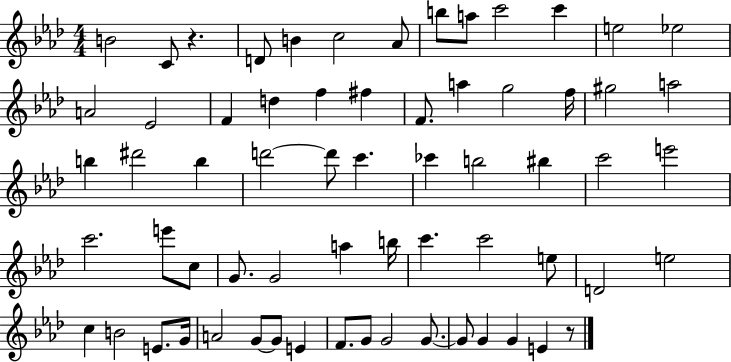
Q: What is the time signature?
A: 4/4